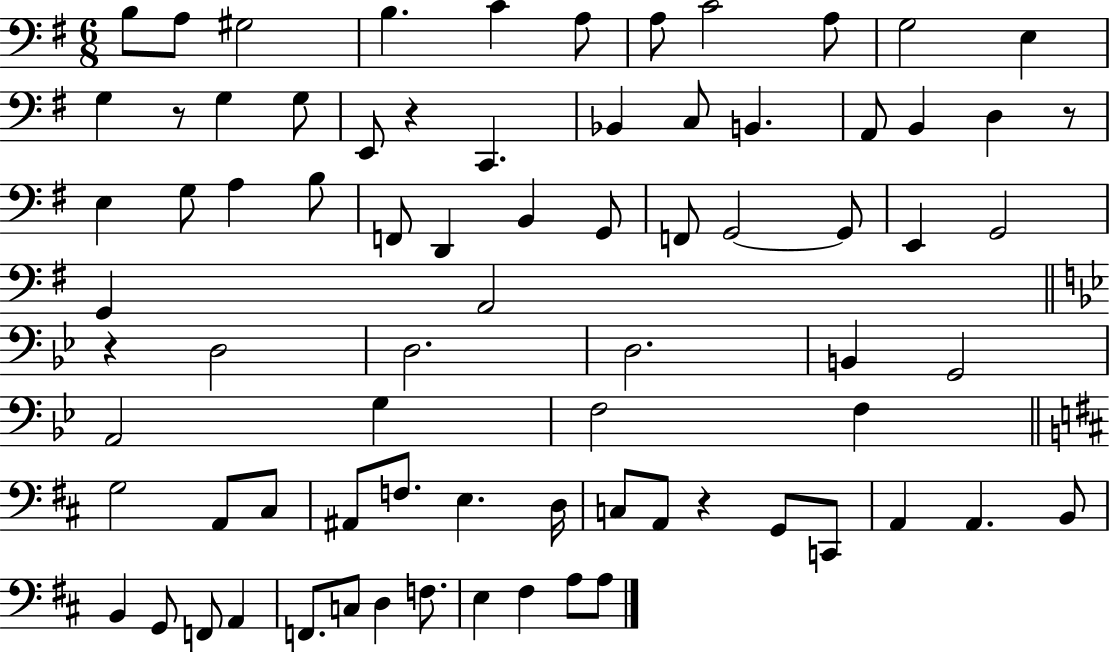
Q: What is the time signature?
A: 6/8